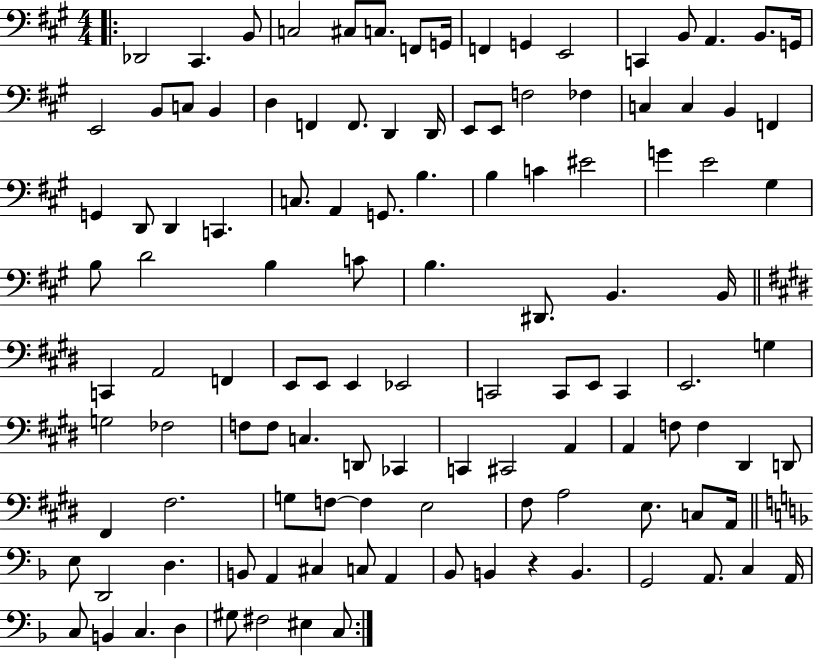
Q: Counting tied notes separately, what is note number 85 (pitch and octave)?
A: F#3